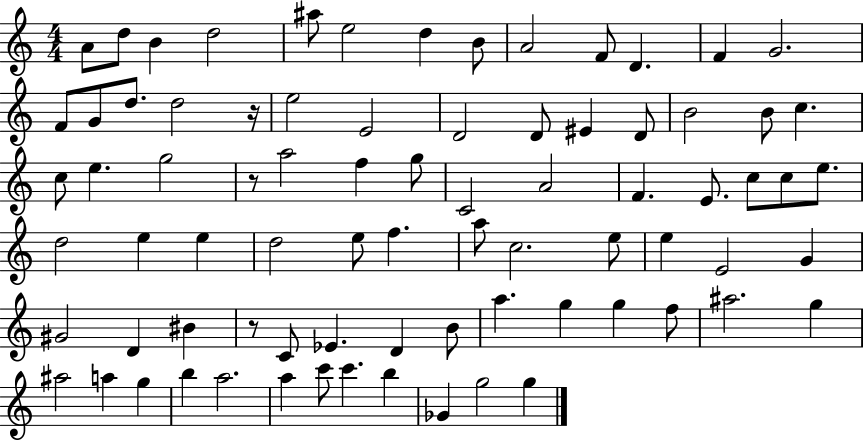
A4/e D5/e B4/q D5/h A#5/e E5/h D5/q B4/e A4/h F4/e D4/q. F4/q G4/h. F4/e G4/e D5/e. D5/h R/s E5/h E4/h D4/h D4/e E#4/q D4/e B4/h B4/e C5/q. C5/e E5/q. G5/h R/e A5/h F5/q G5/e C4/h A4/h F4/q. E4/e. C5/e C5/e E5/e. D5/h E5/q E5/q D5/h E5/e F5/q. A5/e C5/h. E5/e E5/q E4/h G4/q G#4/h D4/q B#4/q R/e C4/e Eb4/q. D4/q B4/e A5/q. G5/q G5/q F5/e A#5/h. G5/q A#5/h A5/q G5/q B5/q A5/h. A5/q C6/e C6/q. B5/q Gb4/q G5/h G5/q